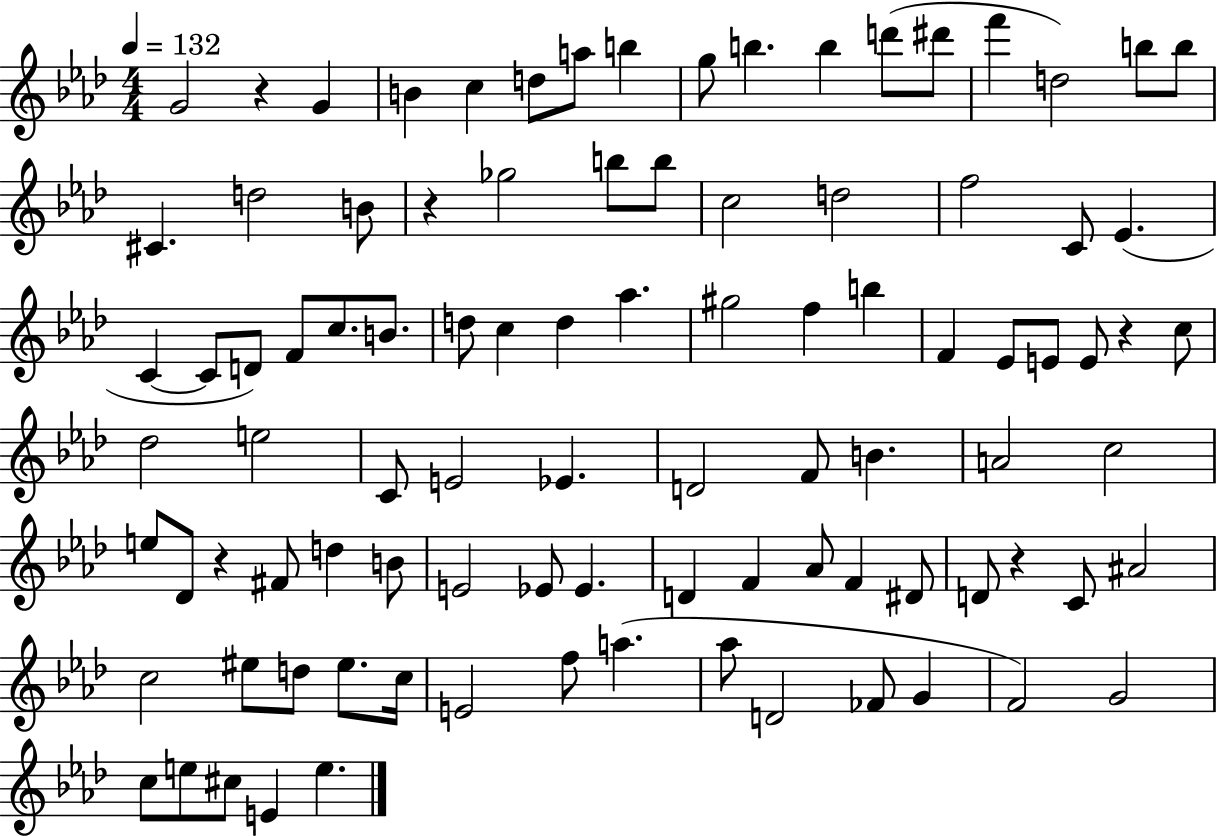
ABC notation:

X:1
T:
M:4/4
L:1/8
Q:1/4=132
K:Ab
G4 z2 G2 | =B2 c2 =d =a =b2 | g =b3 =b2 (=d' ^d' | f'2 =d4) =b =b |
^C3 =d4 =B | z2 _g4 =b =b | c4 =d4 | f4 C (E3 |
C2- C =D) F c3/2 =B3/2 | =d c2 =d2 a3 | ^g4 f2 =b2 | F2 E =E =E z2 c |
d4 =e4 | C =E4 _E3 | =D4 F =B3 | =A4 c4 |
=e D z2 ^F =d2 =B | =E4 _E _E3 | =D2 F2 A F2 ^D | =D z2 C ^A4 |
c4 ^e =d ^e3/2 c/2 | =E4 f (=a3 | a =D4 _F G2 | F4) G4 |
c =e ^c =E2 =e3 |]